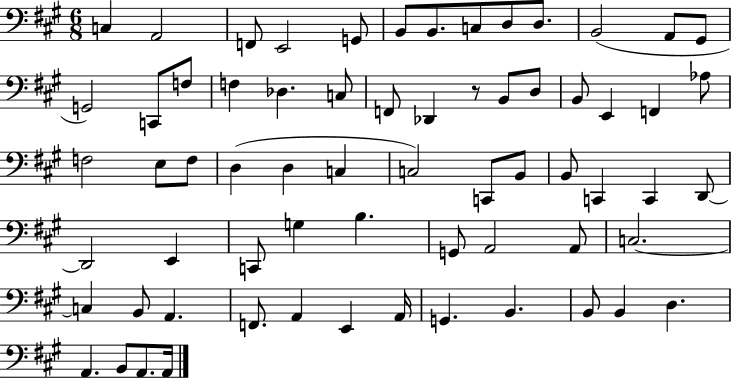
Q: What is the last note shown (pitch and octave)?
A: A2